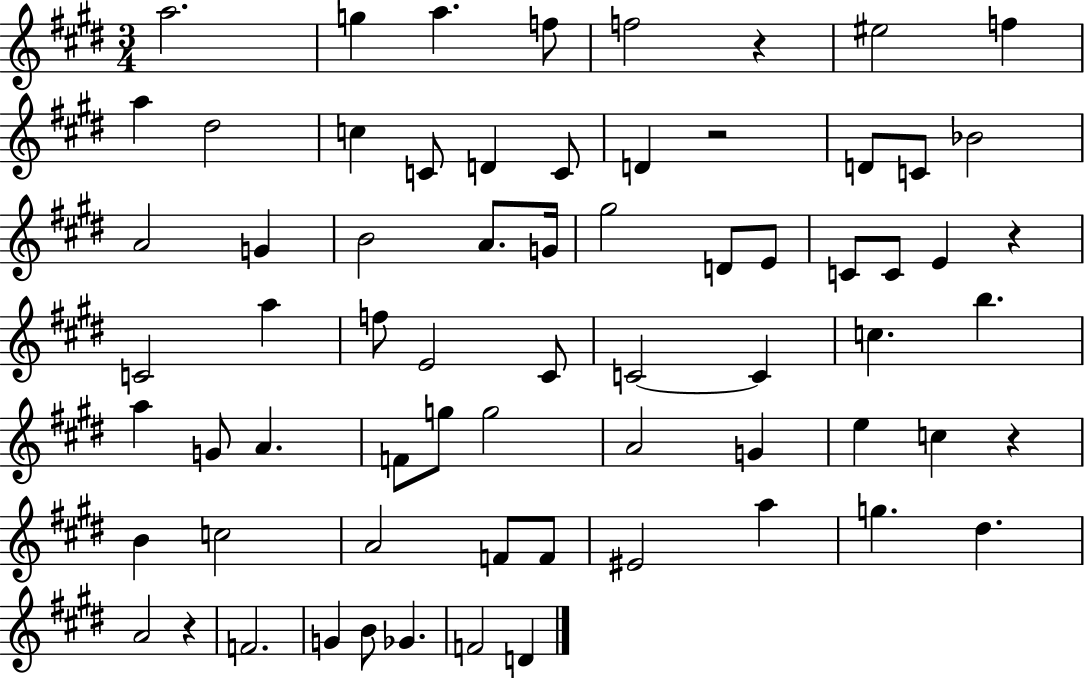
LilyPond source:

{
  \clef treble
  \numericTimeSignature
  \time 3/4
  \key e \major
  a''2. | g''4 a''4. f''8 | f''2 r4 | eis''2 f''4 | \break a''4 dis''2 | c''4 c'8 d'4 c'8 | d'4 r2 | d'8 c'8 bes'2 | \break a'2 g'4 | b'2 a'8. g'16 | gis''2 d'8 e'8 | c'8 c'8 e'4 r4 | \break c'2 a''4 | f''8 e'2 cis'8 | c'2~ c'4 | c''4. b''4. | \break a''4 g'8 a'4. | f'8 g''8 g''2 | a'2 g'4 | e''4 c''4 r4 | \break b'4 c''2 | a'2 f'8 f'8 | eis'2 a''4 | g''4. dis''4. | \break a'2 r4 | f'2. | g'4 b'8 ges'4. | f'2 d'4 | \break \bar "|."
}